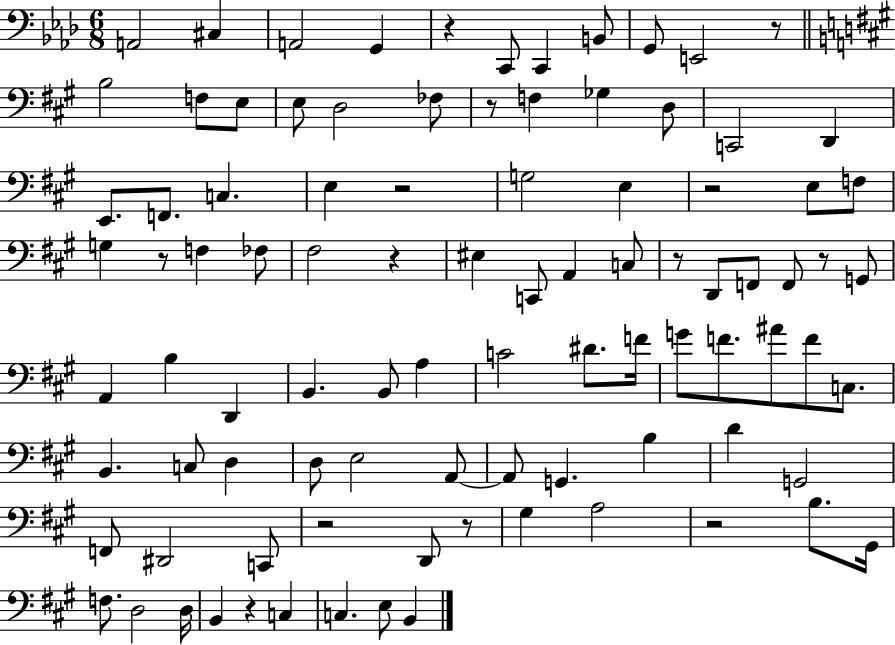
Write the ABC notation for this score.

X:1
T:
M:6/8
L:1/8
K:Ab clef=bass
=A,,4 ^C,2 | =A,,4 G,,2 | z2 C,, C,,2 =B,, | G,, =E,,4 z ||
K:A clef=bass
B,4 =F, E, | E, D,4 _F, | z =F,2 _G,2 D, | =C,,4 D,,2 |
E,,3/2 =F,,3/2 =C,3 | E,2 z4 | =G,4 E,2 | z4 E, =F, |
=G,2 z =F,2 _F, | F,4 z2 | ^E,2 =C,, A,,2 =C, | z D,, =F,, =F,, z =G,, |
A,,2 B,2 D,,2 | B,,3 B,, A,2 | =C4 ^D3/2 =F/2 | =G =F3/2 ^A =F =C,3/2 |
B,,3 =C, D,2 | D, E,4 A,,- | A,, =G,,3 B,2 | D2 =G,,4 |
=F,, ^D,,4 =C,, | z4 D,, z | G,2 A,4 | z4 B,3/2 G,,/2 |
=F,3/2 D,4 D,/2 | B,,2 z2 =C,2 | =C,3 E, B,,2 |]